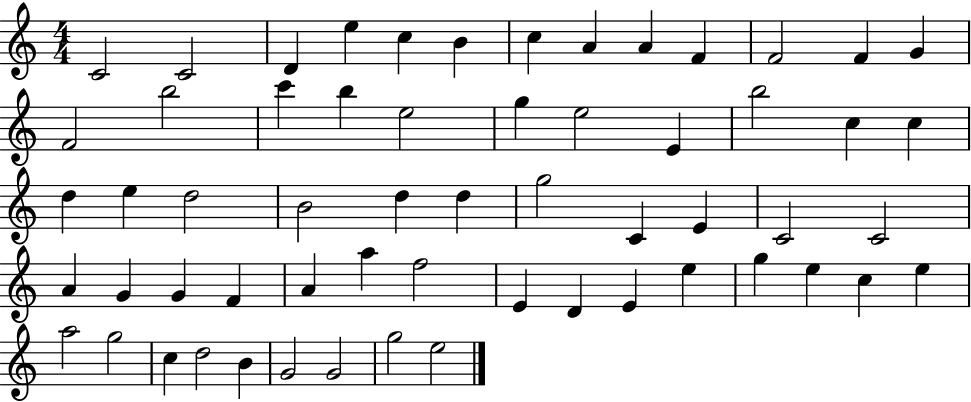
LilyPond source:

{
  \clef treble
  \numericTimeSignature
  \time 4/4
  \key c \major
  c'2 c'2 | d'4 e''4 c''4 b'4 | c''4 a'4 a'4 f'4 | f'2 f'4 g'4 | \break f'2 b''2 | c'''4 b''4 e''2 | g''4 e''2 e'4 | b''2 c''4 c''4 | \break d''4 e''4 d''2 | b'2 d''4 d''4 | g''2 c'4 e'4 | c'2 c'2 | \break a'4 g'4 g'4 f'4 | a'4 a''4 f''2 | e'4 d'4 e'4 e''4 | g''4 e''4 c''4 e''4 | \break a''2 g''2 | c''4 d''2 b'4 | g'2 g'2 | g''2 e''2 | \break \bar "|."
}